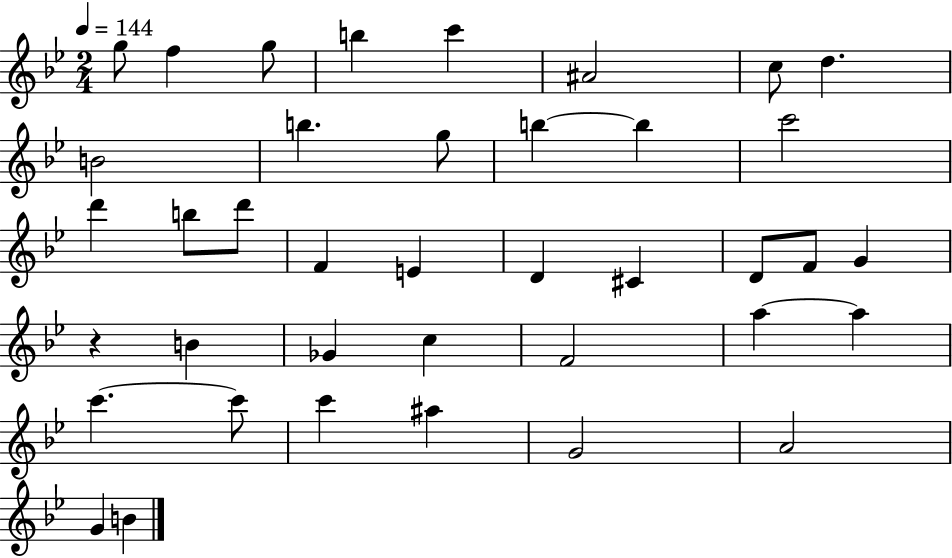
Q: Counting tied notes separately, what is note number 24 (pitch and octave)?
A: G4